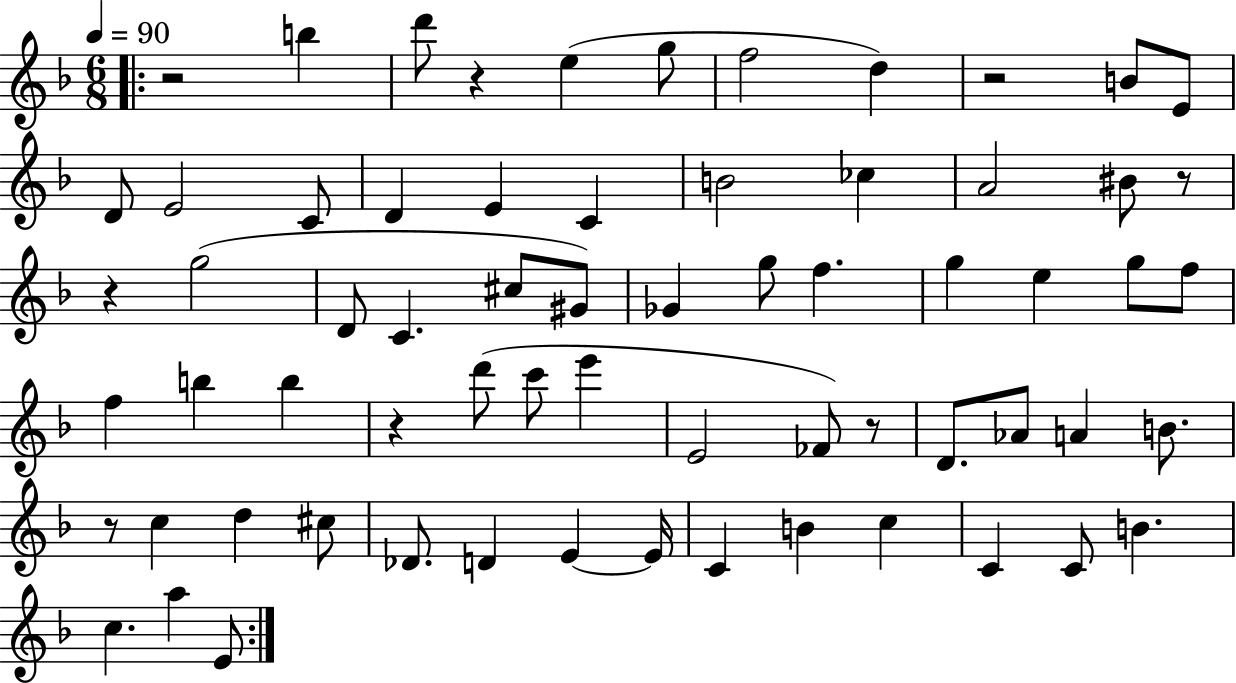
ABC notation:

X:1
T:
M:6/8
L:1/8
Q:1/4=90
K:F
|: z4 =b2 | d' z2 (e2 g | f4 d2) | z4 =B E |
D E4 C | D2 E2 C2 | =B4 _c2 | A4 ^B z |
z2 (g4 | D C3 ^c ^G) | _G2 =g f3 | g2 e2 g f |
f2 =b2 =b2 | z2 (d' c' e'2 | E4 _F) z | D3/2 _A =A2 =B3/2 |
z c2 d2 ^c | _D3/2 =D2 E2- E/2 | C2 =B2 c2 | C2 C =B3 |
c3 a2 E :|